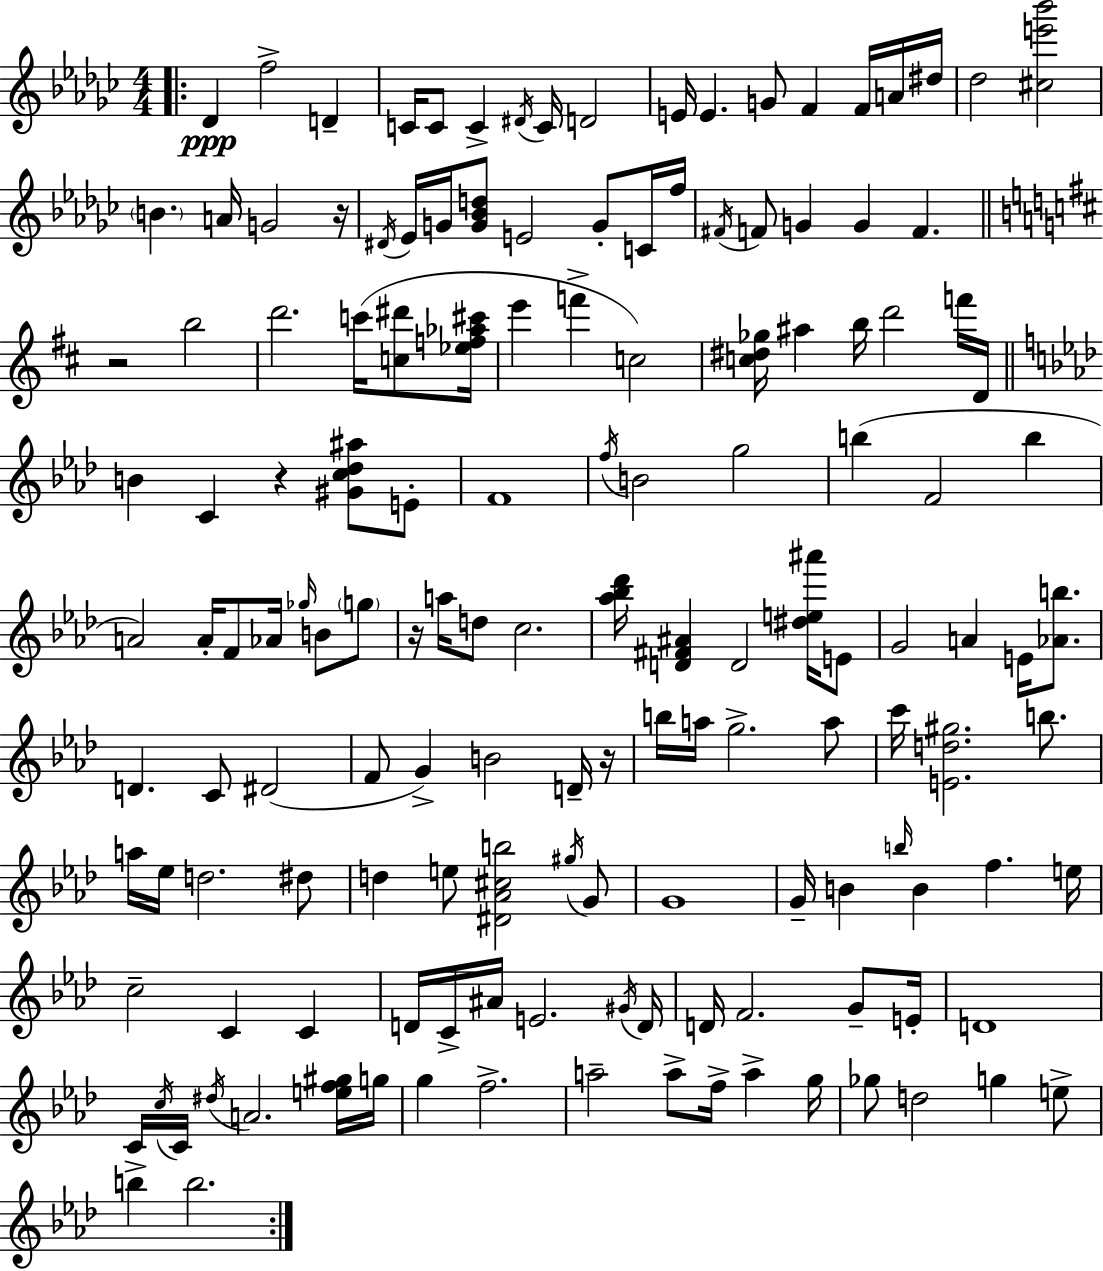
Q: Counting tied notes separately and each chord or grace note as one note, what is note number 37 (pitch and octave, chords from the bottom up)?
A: C6